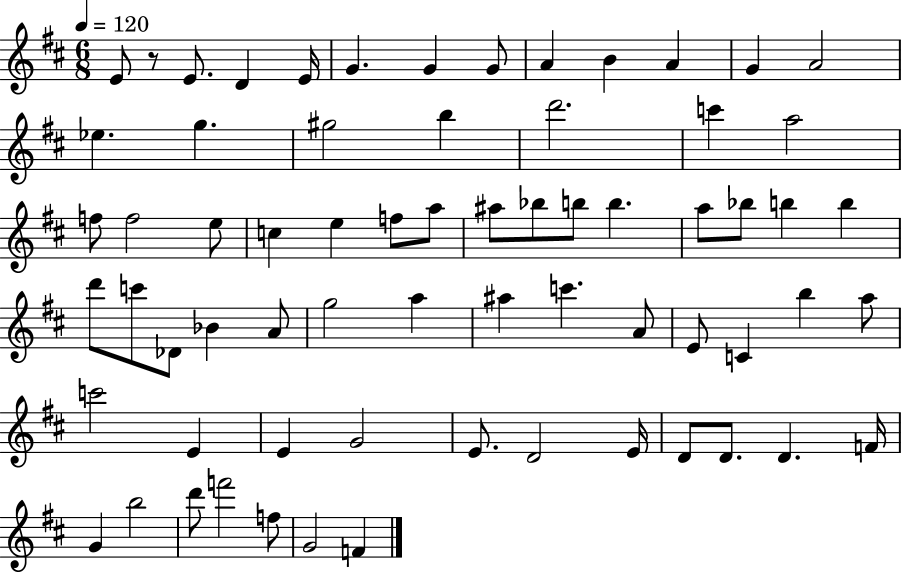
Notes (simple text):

E4/e R/e E4/e. D4/q E4/s G4/q. G4/q G4/e A4/q B4/q A4/q G4/q A4/h Eb5/q. G5/q. G#5/h B5/q D6/h. C6/q A5/h F5/e F5/h E5/e C5/q E5/q F5/e A5/e A#5/e Bb5/e B5/e B5/q. A5/e Bb5/e B5/q B5/q D6/e C6/e Db4/e Bb4/q A4/e G5/h A5/q A#5/q C6/q. A4/e E4/e C4/q B5/q A5/e C6/h E4/q E4/q G4/h E4/e. D4/h E4/s D4/e D4/e. D4/q. F4/s G4/q B5/h D6/e F6/h F5/e G4/h F4/q